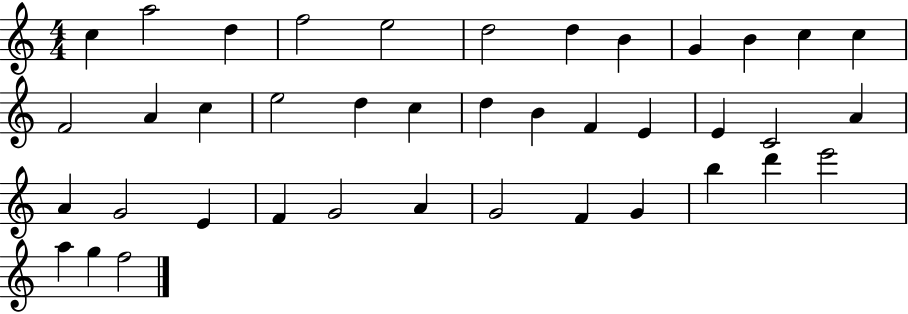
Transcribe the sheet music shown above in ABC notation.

X:1
T:
M:4/4
L:1/8
K:C
c2 a4 d2 | f4 e4 | d4 d2 B2 | G2 B2 c2 c2 |
F4 A2 c2 | e4 d2 c2 | d2 B2 F2 E2 | E2 C4 A2 |
A2 G4 E2 | F2 G4 A2 | G4 F2 G2 | b2 d'2 e'4 |
a2 g2 f4 |]